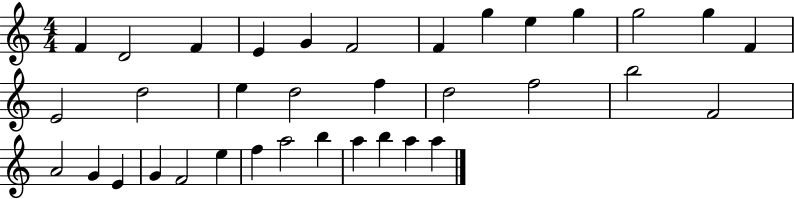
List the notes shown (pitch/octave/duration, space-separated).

F4/q D4/h F4/q E4/q G4/q F4/h F4/q G5/q E5/q G5/q G5/h G5/q F4/q E4/h D5/h E5/q D5/h F5/q D5/h F5/h B5/h F4/h A4/h G4/q E4/q G4/q F4/h E5/q F5/q A5/h B5/q A5/q B5/q A5/q A5/q